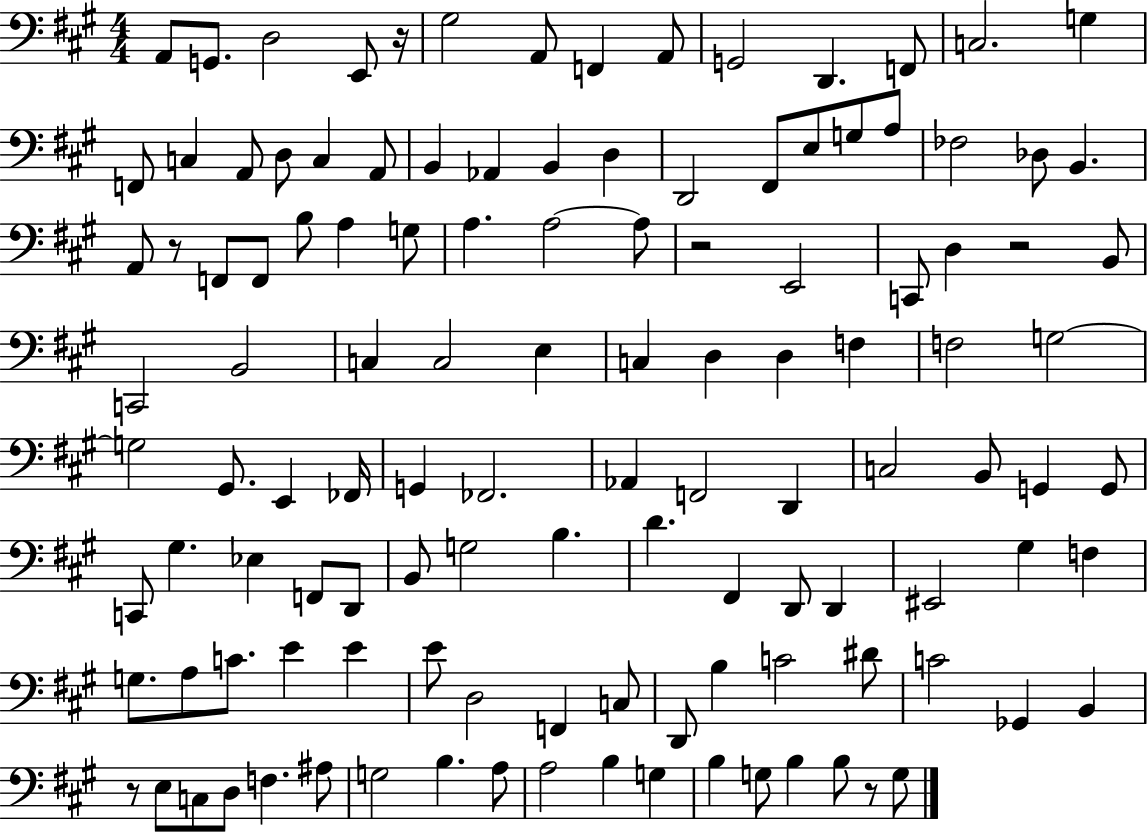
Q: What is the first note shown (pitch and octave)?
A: A2